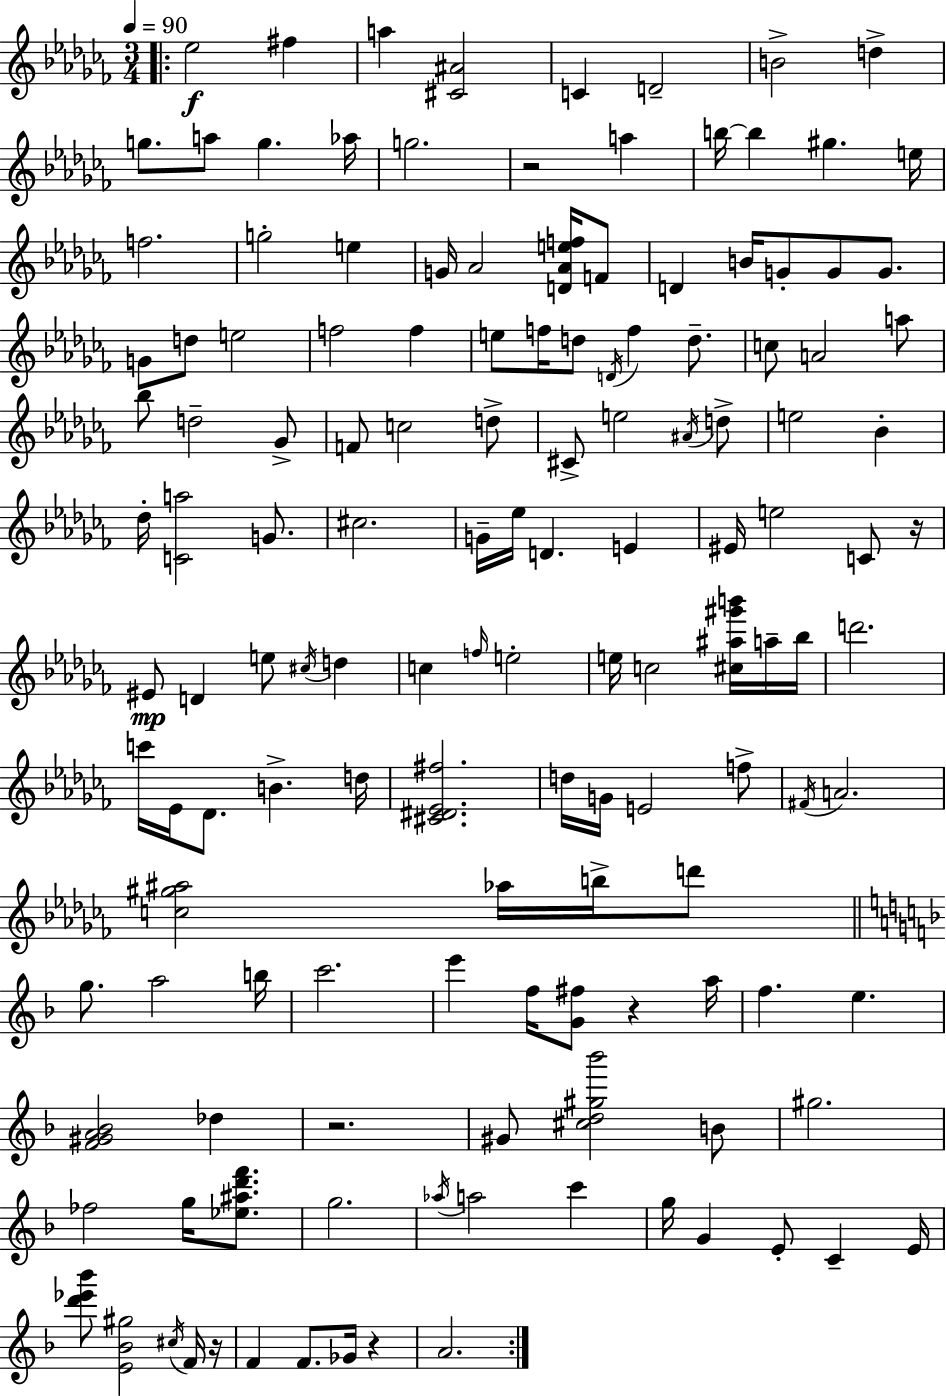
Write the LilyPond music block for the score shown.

{
  \clef treble
  \numericTimeSignature
  \time 3/4
  \key aes \minor
  \tempo 4 = 90
  \repeat volta 2 { \bar ".|:" ees''2\f fis''4 | a''4 <cis' ais'>2 | c'4 d'2-- | b'2-> d''4-> | \break g''8. a''8 g''4. aes''16 | g''2. | r2 a''4 | b''16~ b''4 gis''4. e''16 | \break f''2. | g''2-. e''4 | g'16 aes'2 <d' aes' e'' f''>16 f'8 | d'4 b'16 g'8-. g'8 g'8. | \break g'8 d''8 e''2 | f''2 f''4 | e''8 f''16 d''8 \acciaccatura { d'16 } f''4 d''8.-- | c''8 a'2 a''8 | \break bes''8 d''2-- ges'8-> | f'8 c''2 d''8-> | cis'8-> e''2 \acciaccatura { ais'16 } d''8-> | e''2 bes'4-. | \break des''16-. <c' a''>2 g'8. | cis''2. | g'16-- ees''16 d'4. e'4 | eis'16 e''2 c'8 r16 | \break eis'8\mp d'4 e''8 \acciaccatura { cis''16 } d''4 | c''4 \grace { f''16 } e''2-. | e''16 c''2 <cis'' ais'' gis''' b'''>16 a''16-- bes''16 | d'''2. | \break c'''16 ees'16 des'8. b'4.-> d''16 | <cis' dis' ees' fis''>2. | d''16 g'16 e'2 f''8-> | \acciaccatura { fis'16 } a'2. | \break <c'' gis'' ais''>2 aes''16 b''16-> d'''8 | \bar "||" \break \key d \minor g''8. a''2 b''16 | c'''2. | e'''4 f''16 <g' fis''>8 r4 a''16 | f''4. e''4. | \break <f' gis' a' bes'>2 des''4 | r2. | gis'8 <cis'' d'' gis'' bes'''>2 b'8 | gis''2. | \break fes''2 g''16 <ees'' ais'' d''' f'''>8. | g''2. | \acciaccatura { aes''16 } a''2 c'''4 | g''16 g'4 e'8-. c'4-- e'16 | \break <d''' ees''' bes'''>8 <e' bes' gis''>2 \acciaccatura { cis''16 } f'16 r16 | f'4 f'8. ges'16 r4 | a'2. | }
}